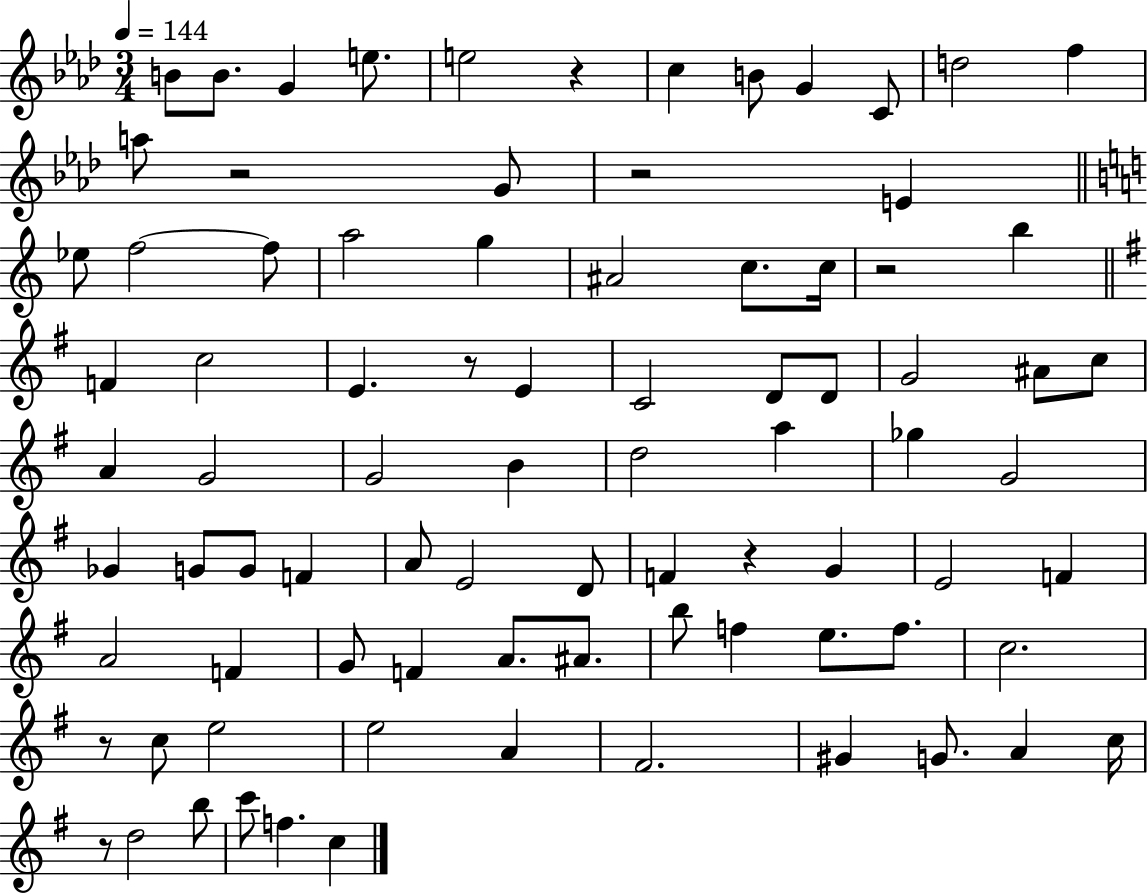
{
  \clef treble
  \numericTimeSignature
  \time 3/4
  \key aes \major
  \tempo 4 = 144
  b'8 b'8. g'4 e''8. | e''2 r4 | c''4 b'8 g'4 c'8 | d''2 f''4 | \break a''8 r2 g'8 | r2 e'4 | \bar "||" \break \key a \minor ees''8 f''2~ f''8 | a''2 g''4 | ais'2 c''8. c''16 | r2 b''4 | \break \bar "||" \break \key g \major f'4 c''2 | e'4. r8 e'4 | c'2 d'8 d'8 | g'2 ais'8 c''8 | \break a'4 g'2 | g'2 b'4 | d''2 a''4 | ges''4 g'2 | \break ges'4 g'8 g'8 f'4 | a'8 e'2 d'8 | f'4 r4 g'4 | e'2 f'4 | \break a'2 f'4 | g'8 f'4 a'8. ais'8. | b''8 f''4 e''8. f''8. | c''2. | \break r8 c''8 e''2 | e''2 a'4 | fis'2. | gis'4 g'8. a'4 c''16 | \break r8 d''2 b''8 | c'''8 f''4. c''4 | \bar "|."
}